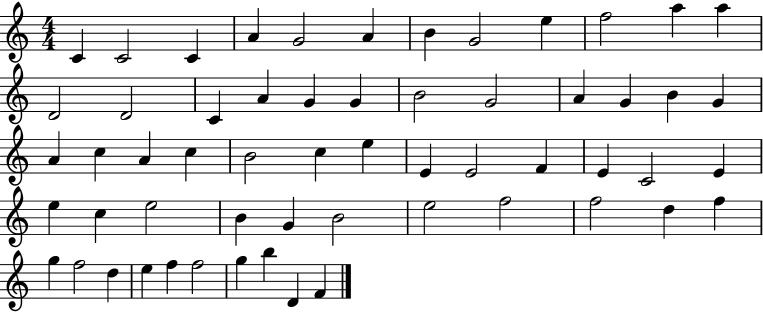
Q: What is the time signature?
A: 4/4